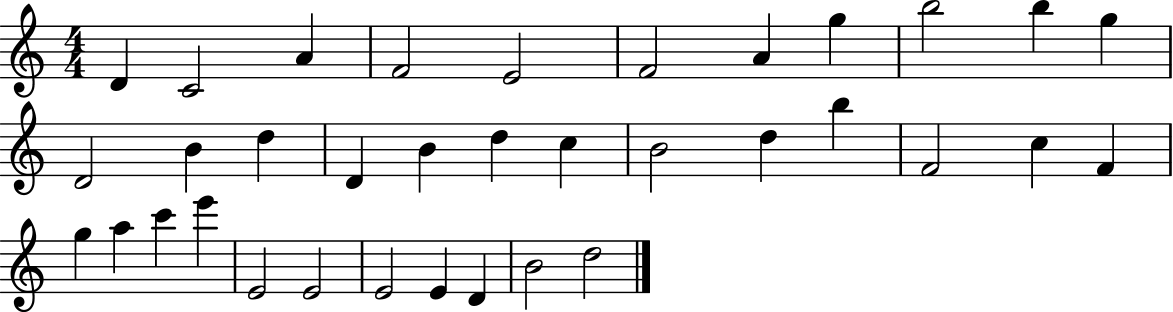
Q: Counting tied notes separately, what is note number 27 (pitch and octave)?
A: C6